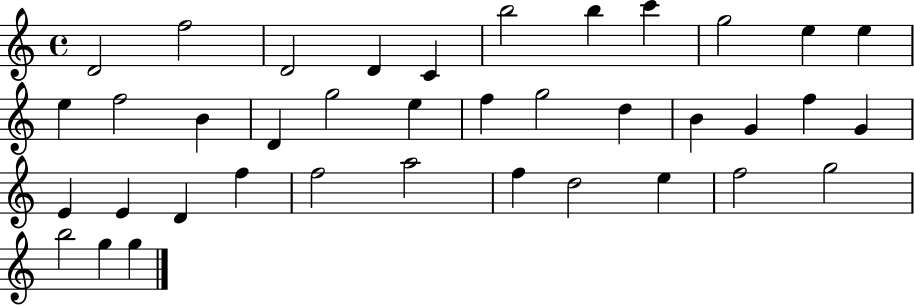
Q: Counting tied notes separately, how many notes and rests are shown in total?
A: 38